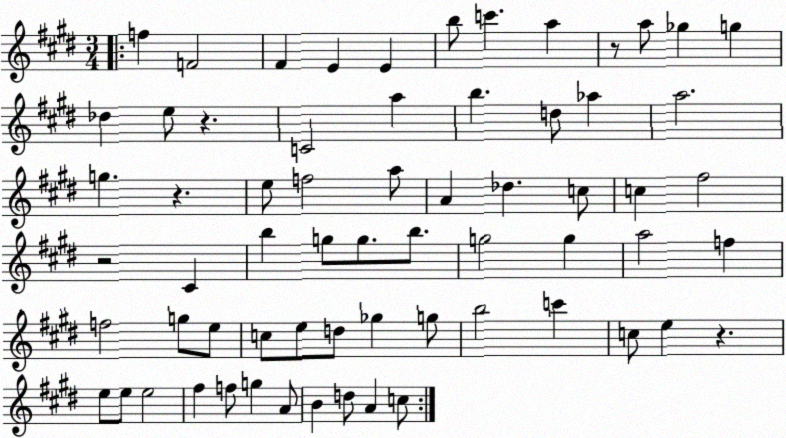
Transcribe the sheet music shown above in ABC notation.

X:1
T:
M:3/4
L:1/8
K:E
|: =f2 =F4 | F2 E2 E2 | b =c'3 a2 | z a _g2 =g2 |
_d2 e z3 | =C4 a2 | b3 =d _a2 | a6 |
=g3 z3 | e =f4 a | A2 _d3 =c | =c2 f4 |
z4 C2 | b2 =g =g3/2 b3/2 | =g4 =g2 | a4 =f2 |
=f4 =g e | =c e =d _g2 =g | b4 =c'2 | =c e2 z3 |
e e e4 | f2 =f =g2 A | B2 =d A2 =c :|